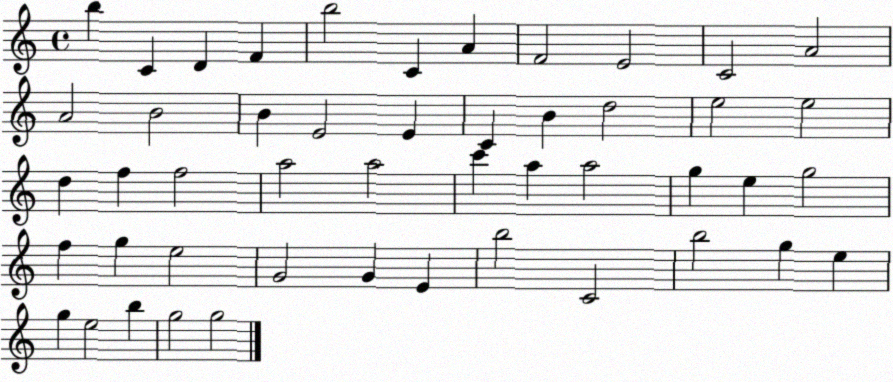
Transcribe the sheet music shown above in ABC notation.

X:1
T:
M:C
L:1/8
K:C
b2 C2 D2 F2 | b4 C2 A2 | F4 E4 | C4 A4 |
A4 B4 | B2 E4 E2 | C2 B2 d4 | e4 e4 |
d2 f2 f4 | a4 a4 | c'2 a2 a4 | g2 e2 g4 |
f2 g2 e4 | G4 G2 E2 | b4 C4 | b4 g2 e2 |
g2 e4 b2 | g4 g4 |]